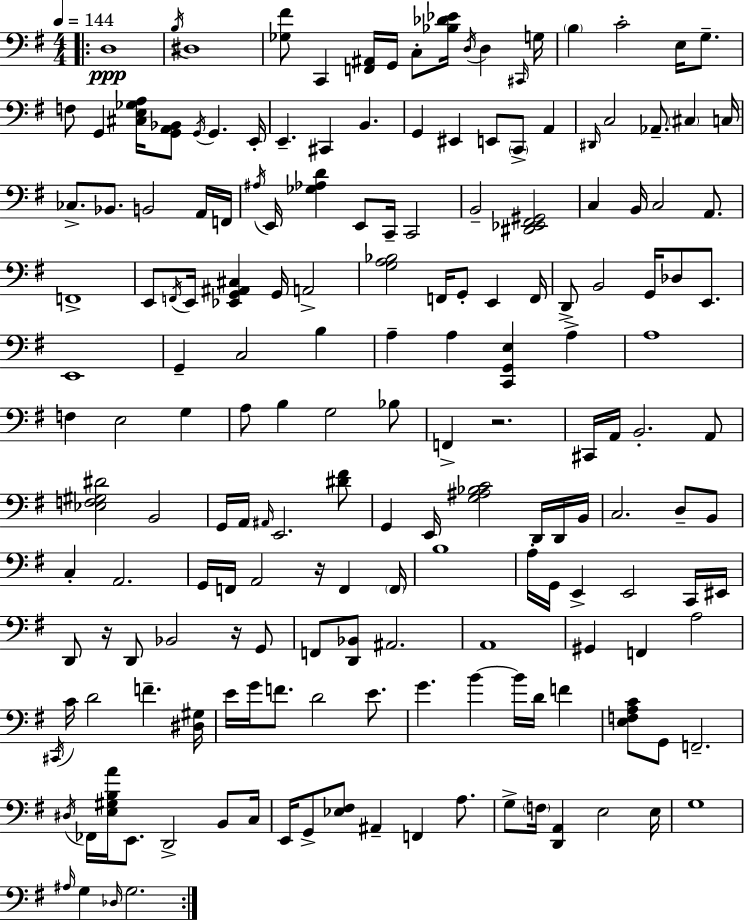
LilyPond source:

{
  \clef bass
  \numericTimeSignature
  \time 4/4
  \key g \major
  \tempo 4 = 144
  \repeat volta 2 { \bar ".|:" d1\ppp | \acciaccatura { b16 } dis1 | <ges fis'>8 c,4 <f, ais,>16 g,16 c8-. <bes des' ees'>16 \acciaccatura { d16 } d4 \grace { cis,16 } g16 | \parenthesize b4 c'2-. e16 g8.-- | \break f8 g,4 <cis e ges a>16 <g, a, bes,>8 \acciaccatura { g,16 } g,4. e,16-. | e,4.-- cis,4 b,4. | g,4 eis,4 e,8 \parenthesize c,8-> a,4 | \grace { dis,16 } c2 aes,8.-- \parenthesize cis4 c16 | \break ces8.-> bes,8. b,2 a,16 f,16 | \acciaccatura { ais16 } e,16 <ges aes d'>4 e,8 c,16-- c,2 | b,2-- <dis, ees, fis, gis,>2 | c4 b,16 c2 a,8. | \break f,1-> | e,8 \acciaccatura { f,16 } e,16 <ees, g, ais, cis>4 g,16 a,2-> | <g a bes>2 f,16 g,8-. e,4 f,16 | d,8-> b,2 g,16 des8 e,8. | \break e,1 | g,4-- c2 b4 | a4-- a4 <c, g, e>4 a4-> | a1 | \break f4 e2 g4 | a8 b4 g2 bes8 | f,4-> r2. | cis,16 a,16 b,2.-. a,8 | \break <ees f gis dis'>2 b,2 | g,16 a,16 \grace { ais,16 } e,2. <dis' fis'>8 | g,4 e,16 <g ais bes c'>2 d,16 d,16 b,16 | c2. d8-- b,8 | \break c4-. a,2. | g,16 f,16 a,2 r16 f,4 \parenthesize f,16 | b1 | a16-. g,16 e,4-> e,2 c,16 eis,16 | \break d,8 r16 d,8 bes,2 r16 g,8 | f,8 <d, bes,>8 ais,2. | a,1 | gis,4 f,4 a2 | \break \acciaccatura { cis,16 } c'16 d'2 f'4.-- <dis gis>16 | e'16 g'16 f'8. d'2 e'8. | g'4. b'4~ b'16 d'16 f'4 | <e f a c'>8 g,8 f,2.-- | \break \acciaccatura { dis16 } fes,16 <e gis b a'>16 e,8. d,2-> b,8 c16 | e,16 g,8-> <ees fis>8 ais,4-- f,4 a8. | g8-> \parenthesize f16 <d, a,>4 e2 e16 | g1 | \break \grace { ais16 } g4 \grace { des16 } g2. | }
}